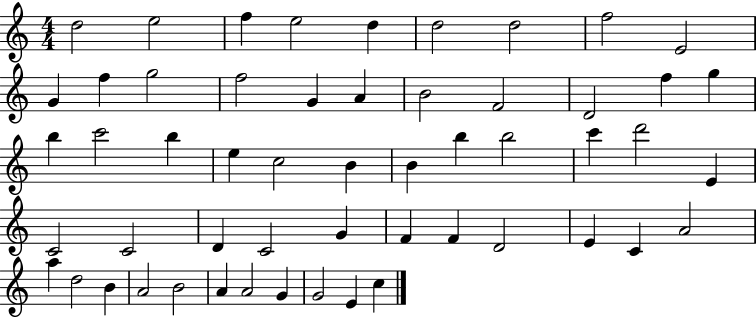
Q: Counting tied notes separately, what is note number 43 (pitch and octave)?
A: A4